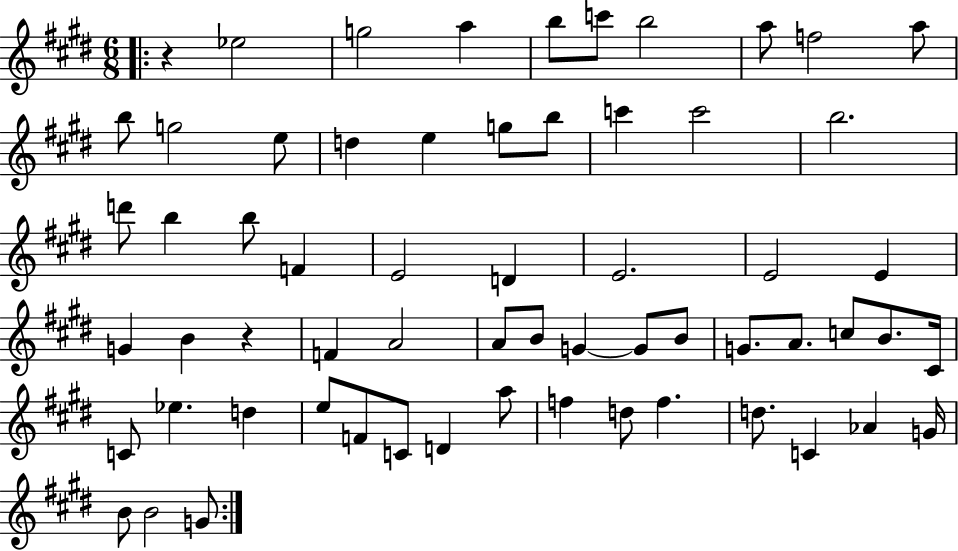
{
  \clef treble
  \numericTimeSignature
  \time 6/8
  \key e \major
  \repeat volta 2 { \bar ".|:" r4 ees''2 | g''2 a''4 | b''8 c'''8 b''2 | a''8 f''2 a''8 | \break b''8 g''2 e''8 | d''4 e''4 g''8 b''8 | c'''4 c'''2 | b''2. | \break d'''8 b''4 b''8 f'4 | e'2 d'4 | e'2. | e'2 e'4 | \break g'4 b'4 r4 | f'4 a'2 | a'8 b'8 g'4~ g'8 b'8 | g'8. a'8. c''8 b'8. cis'16 | \break c'8 ees''4. d''4 | e''8 f'8 c'8 d'4 a''8 | f''4 d''8 f''4. | d''8. c'4 aes'4 g'16 | \break b'8 b'2 g'8 | }
}